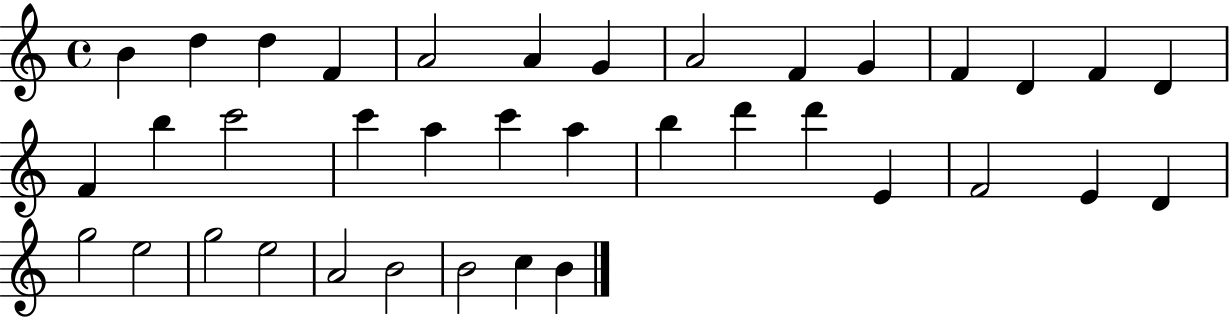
X:1
T:
M:C
L:1/8
K:C
B2 d2 d2 F2 | A4 A2 G2 | A4 F2 G2 | F2 D2 F2 D2 |
F2 b2 c'4 | c'2 a2 c'2 a2 | b2 d'2 d'2 E2 | F4 E2 D2 |
g4 e4 | g4 e4 | A4 B4 | B4 c2 B2 |]